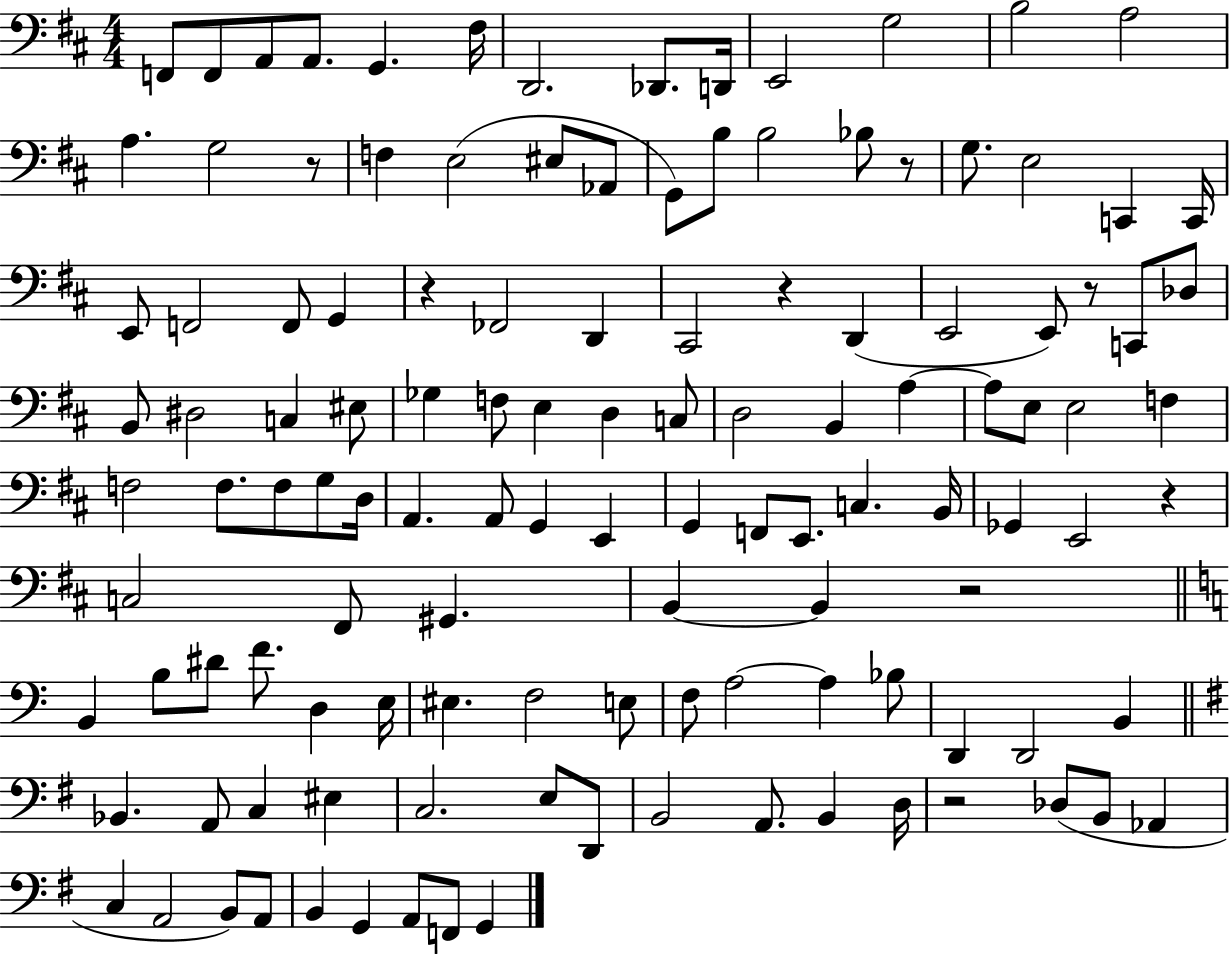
X:1
T:
M:4/4
L:1/8
K:D clef=bass
=F,, =F,, A,, A,,3/2 G,,3 ^F,/2 | D,,6 _D,,3/2 =D,,/2 | E,,4 G,4 | B,4 A,4 |
A,3 G,4 z | =F,2 (E,4 ^E, _A,, | G,,) B, B,4 _B, z | G,3/2 E,4 =C,,2 =C,,/2 |
E,, =F,,4 =F,, G,,2 | z2 _F,,4 D,,2 | C,,4 z2 (D,,2 | E,,4 E,,) z =C,, _D, |
B,, ^D,4 =C,2 ^E, | _G,2 =F, E,2 D,2 =C, | D,4 B,,2 A,2- | A, E, E,4 =F,2 |
=F,4 =F,3/2 =F, G, D,/2 | A,,3 A,, G,,2 E,,2 | G,,2 =F,, E,,3/2 =C,3 B,,/2 | _G,,2 E,,4 z2 |
=C,4 F,, ^G,,3 | B,,2- B,,2 z4 ||
K:C clef=bass
B,,2 B, ^D F3/2 =D,2 E,/2 | ^E,3 F,4 =E, | F, A,4- A,2 _B, | D,,2 D,,4 B,,2 ||
K:G clef=bass
_B,,3 A,, C,2 ^E,2 | C,6 E, D,, | B,,4 A,,3/2 B,,2 D,/2 | z4 (_D, B,, _A,,2 |
C,2 A,,4 B,,) A,, | B,,2 G,,2 A,, =F,, G,,2 |]